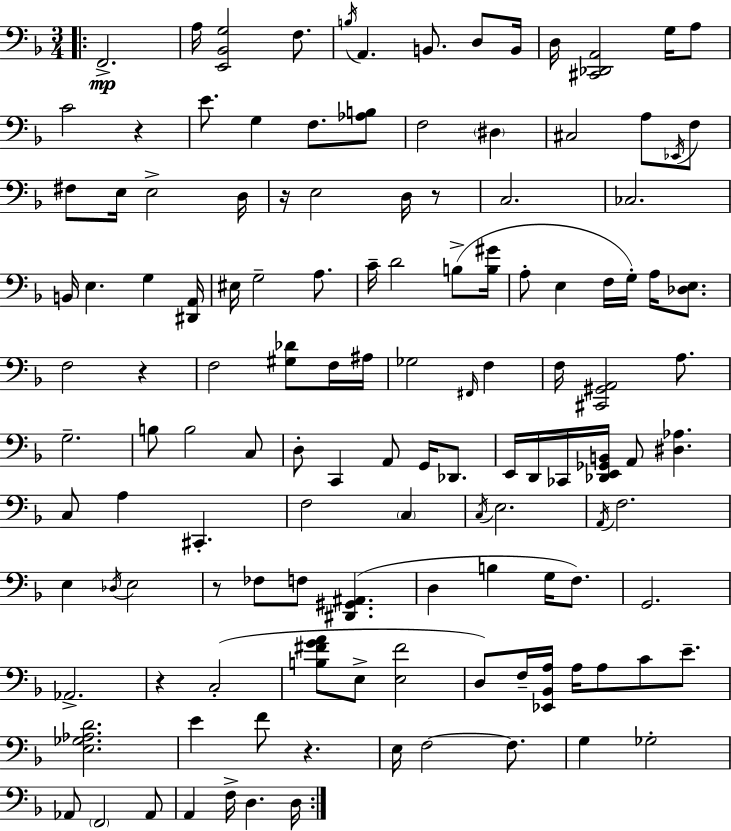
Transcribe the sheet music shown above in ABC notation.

X:1
T:
M:3/4
L:1/8
K:F clef=bass
|: !mp!!accent!F,,6 | A,/2 [E,,B,,G,]4 F,3/2 | {/=B,/2} A,,3 =B,,3/2 D, =B,,/2 | D,/2 [^C,,_D,,A,,]4 G,/2 A, |
C4 z2 | E3/2 G,2 F,3/2 [_A,=B,] | F,4 ^D,2 | ^C,4 A, {/_E,,/2} F, |
^F, E,/2 !accent!E,4 D,/2 | z/2 E,4 D,/2 z | C,6 | _C,6 |
=B,,/2 E,3 G,2 [^D,,A,,]/2 | ^E,/2 !tenuto!G,4 A,3/2 | !tenuto!C/2 D4 (!accent!=B, [=B,^G]/2 | .A, E,2 F,/2 .G,/2) A,/2 [_D,E,]3/2 |
F,4 z2 | F,4 [^G,_D] F,/2 ^A,/2 | _G,4 {^F,,/2} =F,2 | F,/2 [^C,,^G,,A,,]4 A,3/2 |
!tenuto!G,6 | =B, =B,4 C, | .D, C,,2 A,, G,,/2 _D,,3/2 | E,,/2 D,,/2 _C,,/2 [_D,,E,,_G,,=B,,]/2 A,, [^D,_A,]3 |
C, A,2 .^C,,3 | F,4 C,2 | {/C,/2} E,6 | {/A,,/2} F,6 |
E,2 {/_D,/2} E,4 | z _F, =F, ([^D,,^G,,^A,,]3 | D,2 =B,2 G,/2 F,3/2) | G,,6 |
!accent!_A,,6 | z2 (.C,4 | [=B,^FGA] !accent!E, [E,^F]4 | D,) !tenuto!F,/2 [_E,,B,,A,]/2 A,/2 A, C !tenuto!=E3/2 |
[E,_G,_A,D]6 | E2 F z3 | E,/2 F,4- F,3/2 | G,2 ._G,4 |
_A,, F,,4 _A,, | A,,2 !accent!F,/2 D,3 D,/2 :|